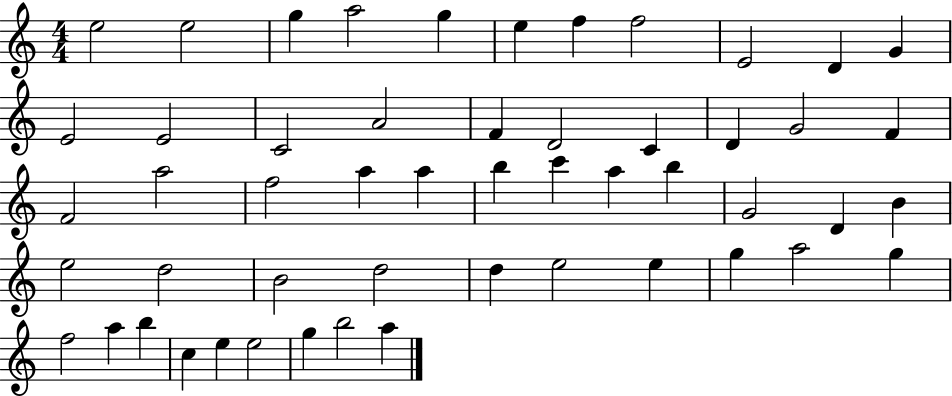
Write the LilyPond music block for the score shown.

{
  \clef treble
  \numericTimeSignature
  \time 4/4
  \key c \major
  e''2 e''2 | g''4 a''2 g''4 | e''4 f''4 f''2 | e'2 d'4 g'4 | \break e'2 e'2 | c'2 a'2 | f'4 d'2 c'4 | d'4 g'2 f'4 | \break f'2 a''2 | f''2 a''4 a''4 | b''4 c'''4 a''4 b''4 | g'2 d'4 b'4 | \break e''2 d''2 | b'2 d''2 | d''4 e''2 e''4 | g''4 a''2 g''4 | \break f''2 a''4 b''4 | c''4 e''4 e''2 | g''4 b''2 a''4 | \bar "|."
}